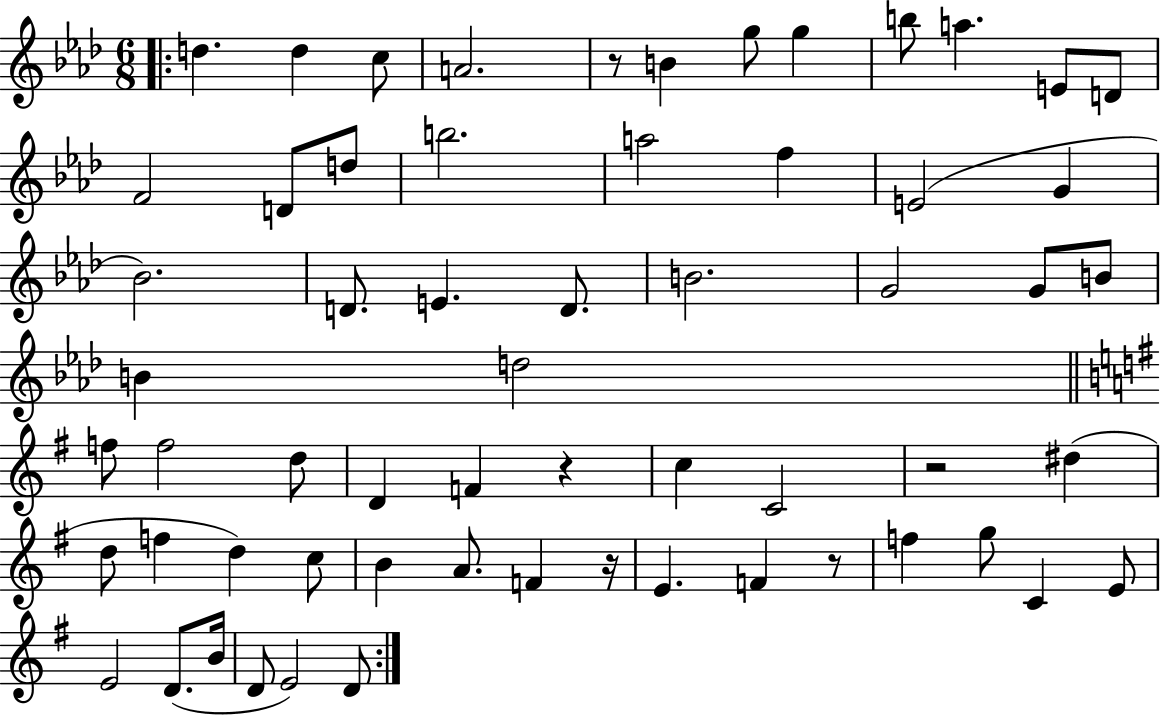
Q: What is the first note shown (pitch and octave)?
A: D5